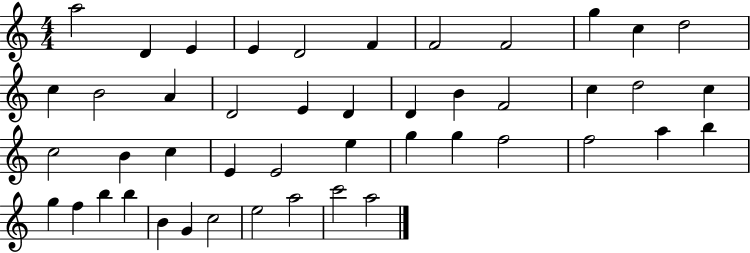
X:1
T:
M:4/4
L:1/8
K:C
a4 D2 E2 | E2 D4 F2 | F4 F4 | g2 c2 d4 |
c2 B4 A2 | D4 E2 D2 | D2 B2 F4 | c2 d4 c2 |
c4 B2 c2 | E2 E4 e2 | g2 g2 f4 | f4 a2 b2 |
g2 f2 b2 b2 | B2 G2 c4 | e4 a4 | c'4 a4 |]